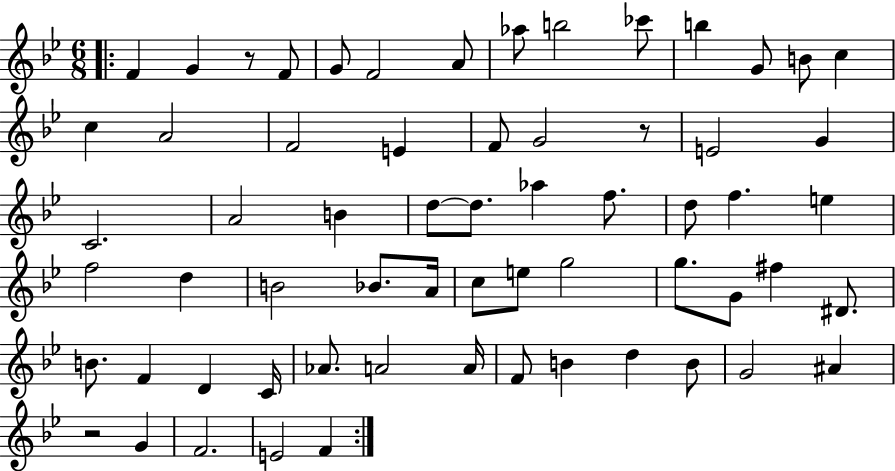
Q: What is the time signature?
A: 6/8